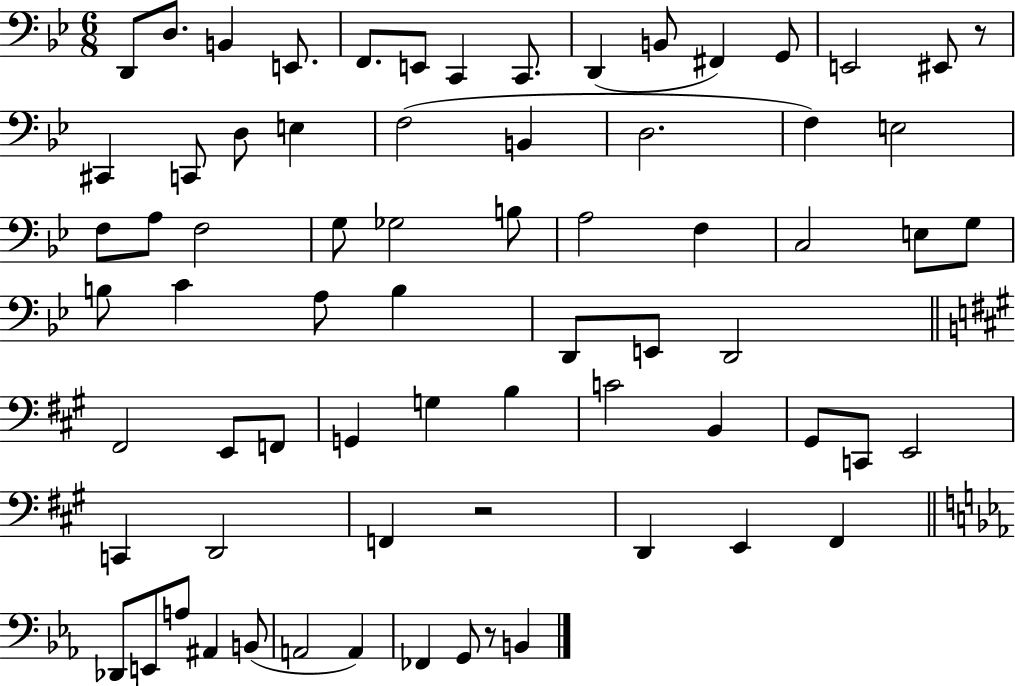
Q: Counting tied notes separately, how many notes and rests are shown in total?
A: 71